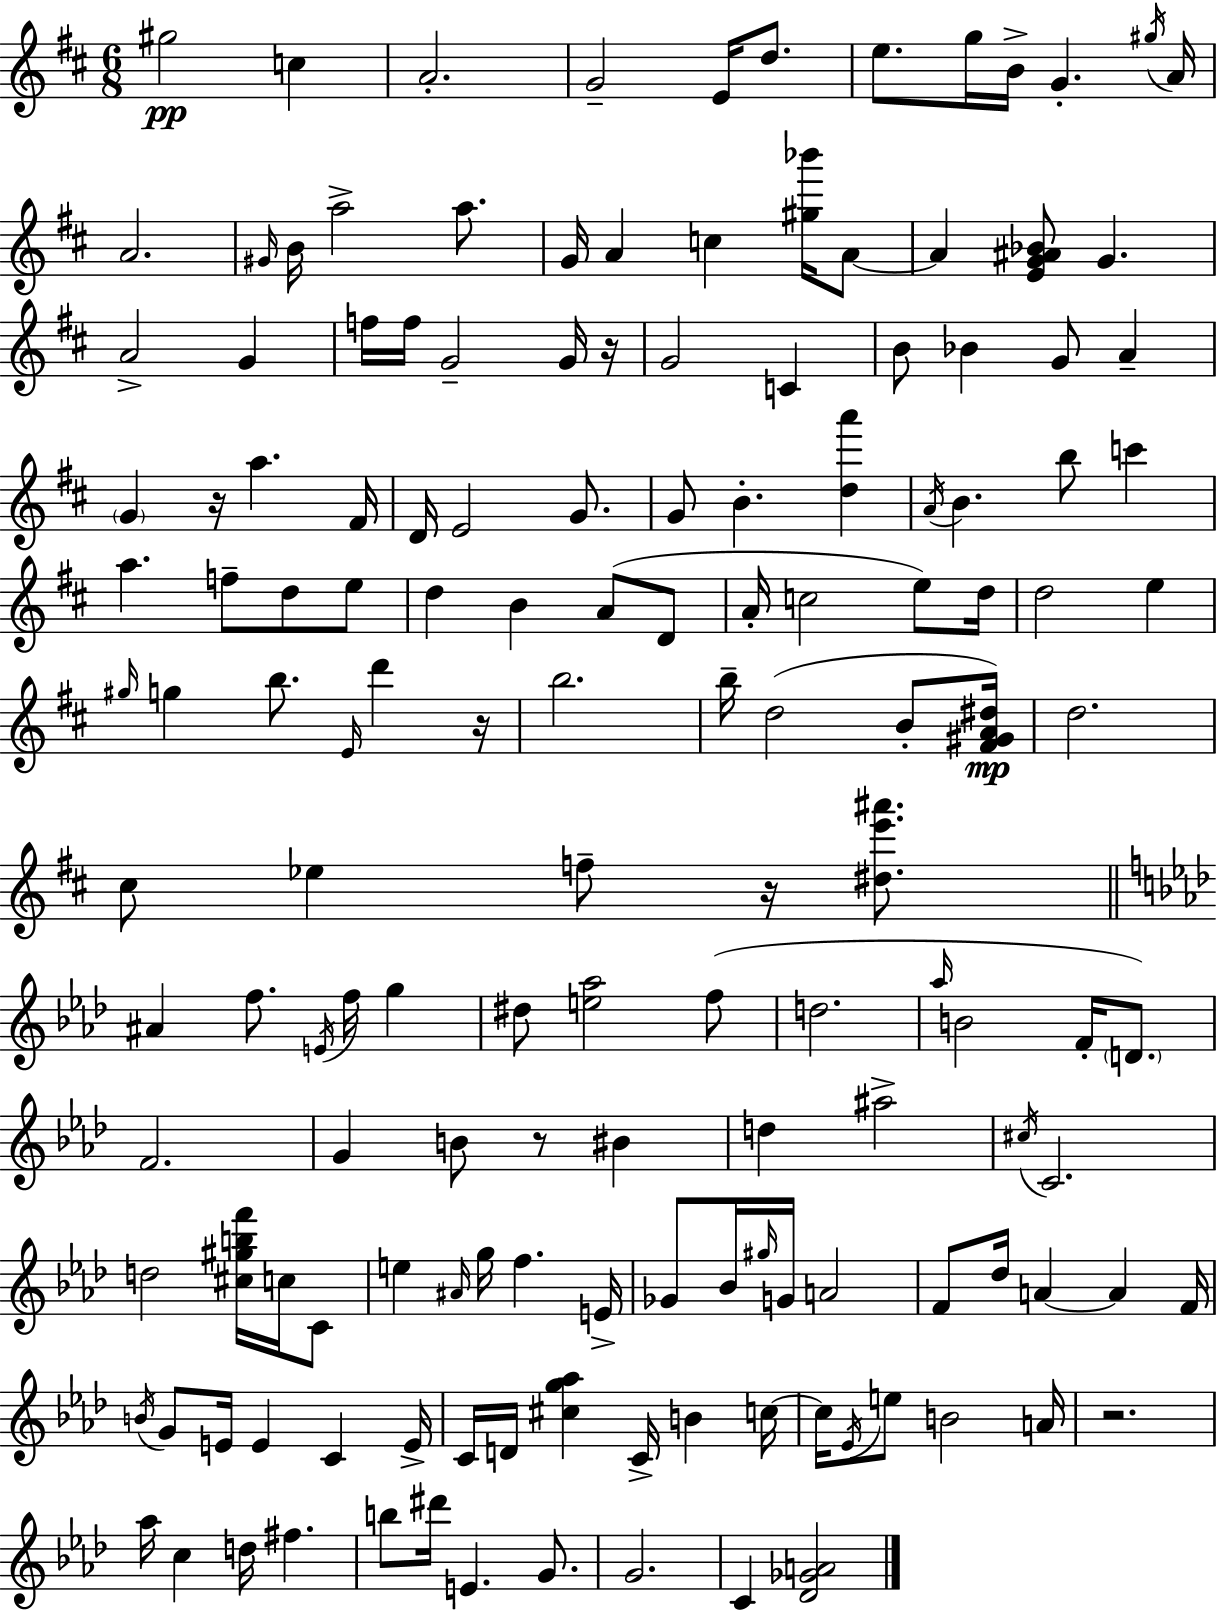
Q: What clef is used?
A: treble